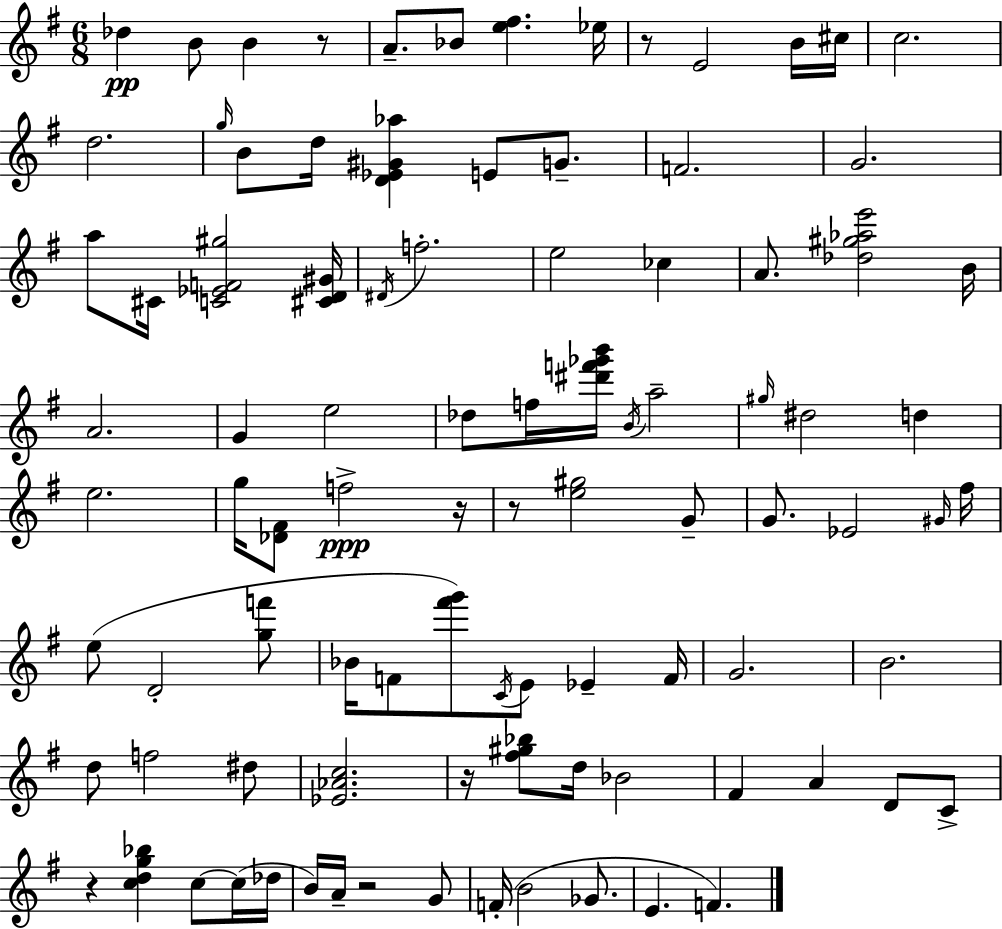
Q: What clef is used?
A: treble